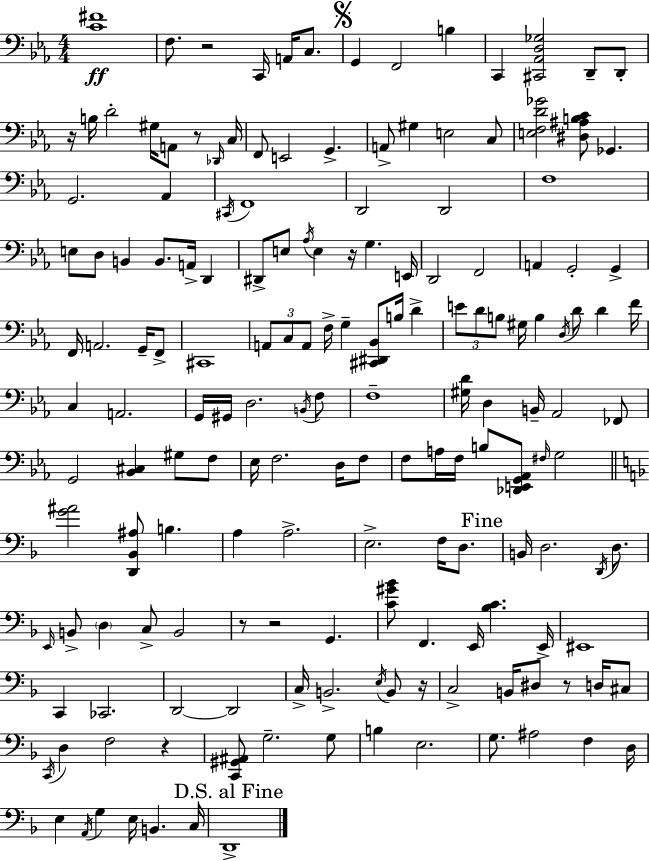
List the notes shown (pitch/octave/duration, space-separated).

[C4,F#4]/w F3/e. R/h C2/s A2/s C3/e. G2/q F2/h B3/q C2/q [C#2,Ab2,D3,Gb3]/h D2/e D2/e R/s B3/s D4/h G#3/s A2/e R/e {Db2/s} C3/s F2/e E2/h G2/q. A2/e G#3/q E3/h C3/e [E3,F3,D4,Gb4]/h [D#3,A#3,B3,C4]/e Gb2/q. G2/h. Ab2/q {C#2/s} F2/w D2/h D2/h F3/w E3/e D3/e B2/q B2/e. A2/s D2/q D#2/e E3/e {Ab3/s} E3/q R/s G3/q. E2/s D2/h F2/h A2/q G2/h G2/q F2/s A2/h. G2/s F2/e C#2/w 3(A2/e C3/e A2/e) F3/s G3/q [C#2,D#2,Bb2]/e B3/s D4/q 3(E4/e D4/e B3/e) G#3/s B3/q {D3/s} D4/e D4/q F4/s C3/q A2/h. G2/s G#2/s D3/h. {B2/s} F3/e F3/w [G#3,D4]/s D3/q B2/s Ab2/h Fb2/e G2/h [Bb2,C#3]/q G#3/e F3/e Eb3/s F3/h. D3/s F3/e F3/e A3/s F3/s B3/e [Db2,E2,G2,Ab2]/e {F#3/s} G3/h [G4,A#4]/h [D2,Bb2,A#3]/e B3/q. A3/q A3/h. E3/h. F3/s D3/e. B2/s D3/h. {D2/s} D3/e. {E2/s} B2/e D3/q C3/e B2/h R/e R/h G2/q. [C4,G#4,Bb4]/e F2/q. E2/s [Bb3,C4]/q. E2/s E#2/w C2/q Cb2/h. D2/h D2/h C3/s B2/h. {E3/s} B2/e R/s C3/h B2/s D#3/e R/e D3/s C#3/e {C2/s} D3/q F3/h R/q [C2,G#2,A#2]/e G3/h. G3/e B3/q E3/h. G3/e. A#3/h F3/q D3/s E3/q {A2/s} G3/q E3/s B2/q. C3/s D2/w